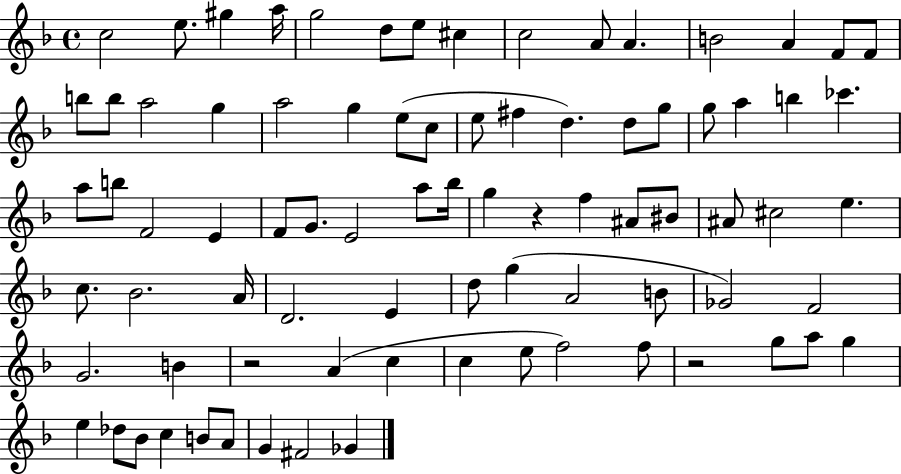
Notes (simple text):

C5/h E5/e. G#5/q A5/s G5/h D5/e E5/e C#5/q C5/h A4/e A4/q. B4/h A4/q F4/e F4/e B5/e B5/e A5/h G5/q A5/h G5/q E5/e C5/e E5/e F#5/q D5/q. D5/e G5/e G5/e A5/q B5/q Cb6/q. A5/e B5/e F4/h E4/q F4/e G4/e. E4/h A5/e Bb5/s G5/q R/q F5/q A#4/e B#4/e A#4/e C#5/h E5/q. C5/e. Bb4/h. A4/s D4/h. E4/q D5/e G5/q A4/h B4/e Gb4/h F4/h G4/h. B4/q R/h A4/q C5/q C5/q E5/e F5/h F5/e R/h G5/e A5/e G5/q E5/q Db5/e Bb4/e C5/q B4/e A4/e G4/q F#4/h Gb4/q